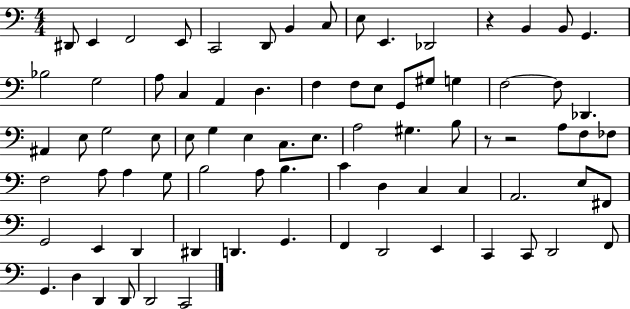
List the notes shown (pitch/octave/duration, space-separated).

D#2/e E2/q F2/h E2/e C2/h D2/e B2/q C3/e E3/e E2/q. Db2/h R/q B2/q B2/e G2/q. Bb3/h G3/h A3/e C3/q A2/q D3/q. F3/q F3/e E3/e G2/e G#3/e G3/q F3/h F3/e Db2/q. A#2/q E3/e G3/h E3/e E3/e G3/q E3/q C3/e. E3/e. A3/h G#3/q. B3/e R/e R/h A3/e F3/e Fb3/e F3/h A3/e A3/q G3/e B3/h A3/e B3/q. C4/q D3/q C3/q C3/q A2/h. E3/e F#2/e G2/h E2/q D2/q D#2/q D2/q. G2/q. F2/q D2/h E2/q C2/q C2/e D2/h F2/e G2/q. D3/q D2/q D2/e D2/h C2/h